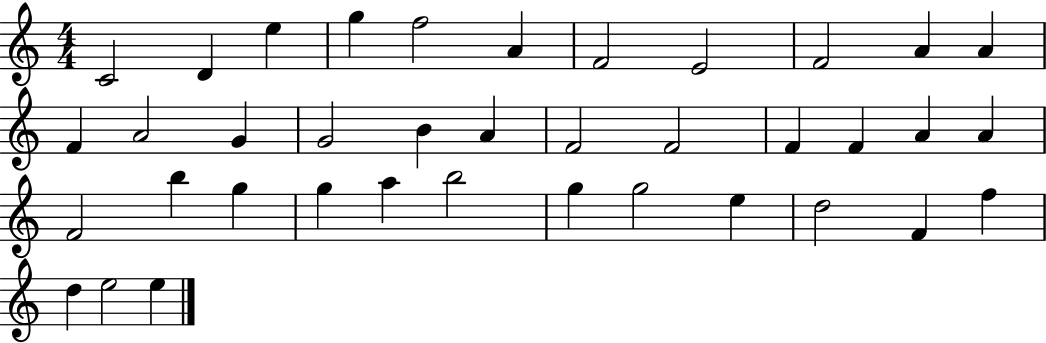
C4/h D4/q E5/q G5/q F5/h A4/q F4/h E4/h F4/h A4/q A4/q F4/q A4/h G4/q G4/h B4/q A4/q F4/h F4/h F4/q F4/q A4/q A4/q F4/h B5/q G5/q G5/q A5/q B5/h G5/q G5/h E5/q D5/h F4/q F5/q D5/q E5/h E5/q